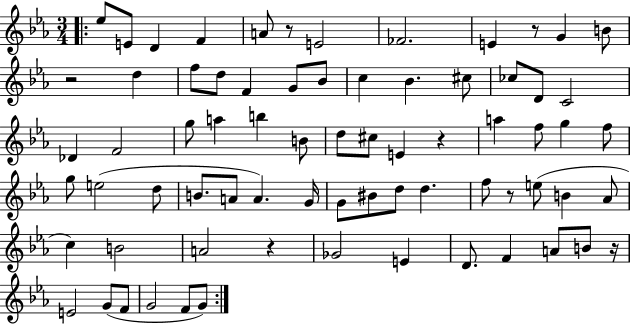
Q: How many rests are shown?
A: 7